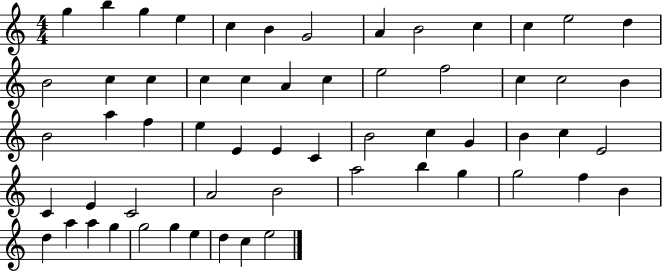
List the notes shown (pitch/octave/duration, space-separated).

G5/q B5/q G5/q E5/q C5/q B4/q G4/h A4/q B4/h C5/q C5/q E5/h D5/q B4/h C5/q C5/q C5/q C5/q A4/q C5/q E5/h F5/h C5/q C5/h B4/q B4/h A5/q F5/q E5/q E4/q E4/q C4/q B4/h C5/q G4/q B4/q C5/q E4/h C4/q E4/q C4/h A4/h B4/h A5/h B5/q G5/q G5/h F5/q B4/q D5/q A5/q A5/q G5/q G5/h G5/q E5/q D5/q C5/q E5/h